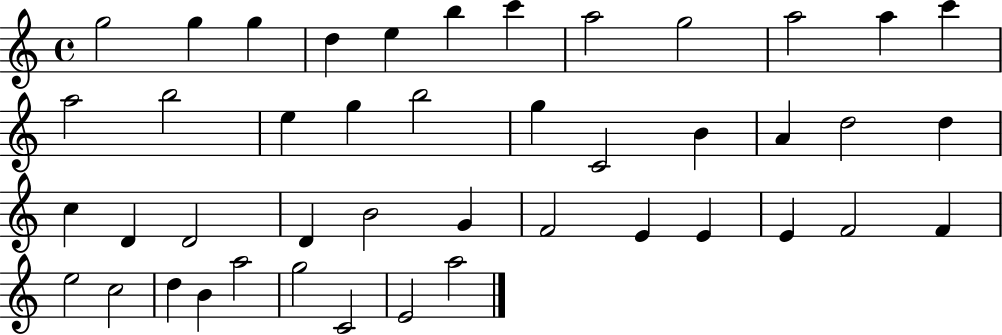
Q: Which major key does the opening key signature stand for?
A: C major